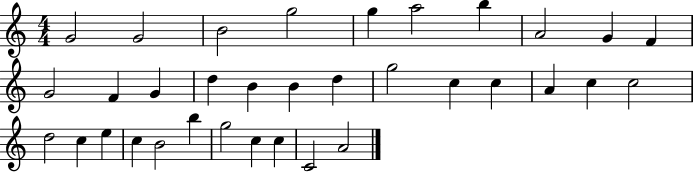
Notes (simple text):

G4/h G4/h B4/h G5/h G5/q A5/h B5/q A4/h G4/q F4/q G4/h F4/q G4/q D5/q B4/q B4/q D5/q G5/h C5/q C5/q A4/q C5/q C5/h D5/h C5/q E5/q C5/q B4/h B5/q G5/h C5/q C5/q C4/h A4/h